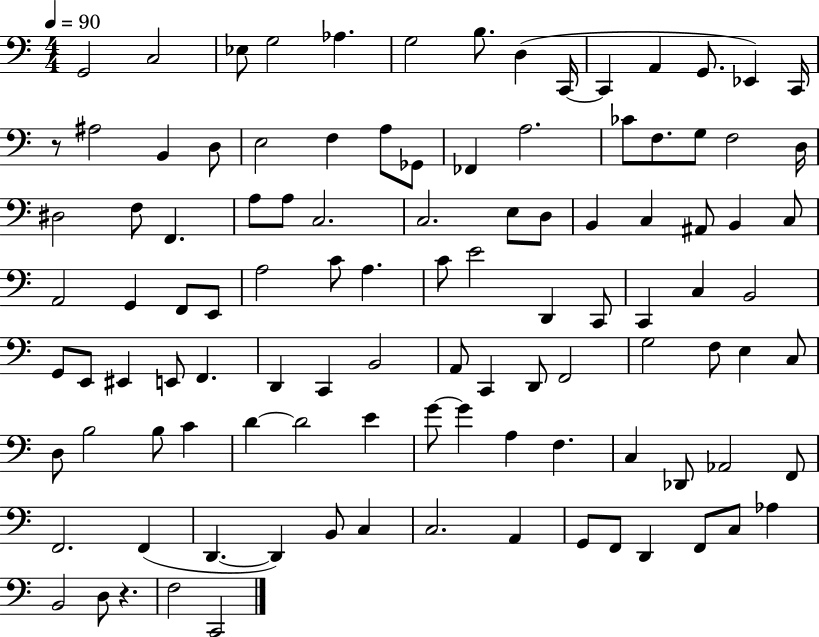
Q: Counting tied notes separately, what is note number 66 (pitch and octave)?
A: C2